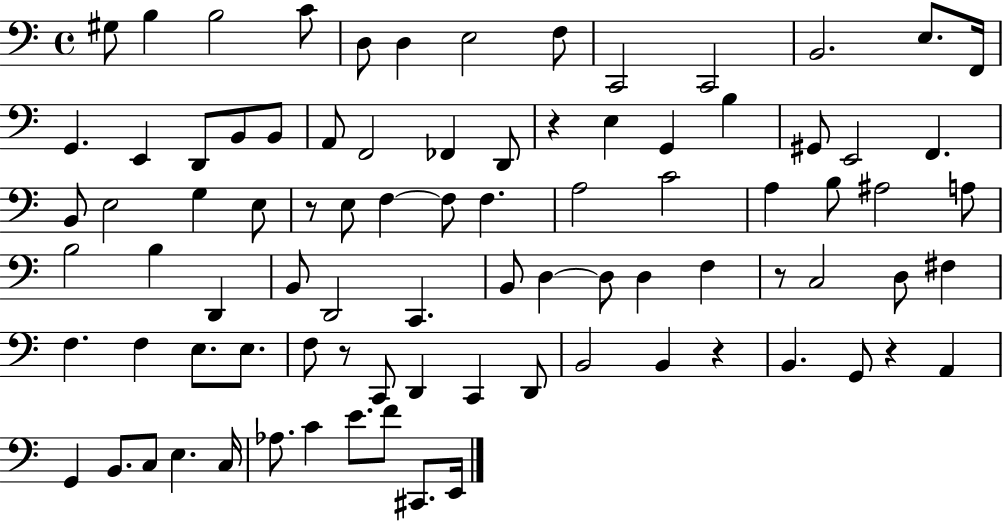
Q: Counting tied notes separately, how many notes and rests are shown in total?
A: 87